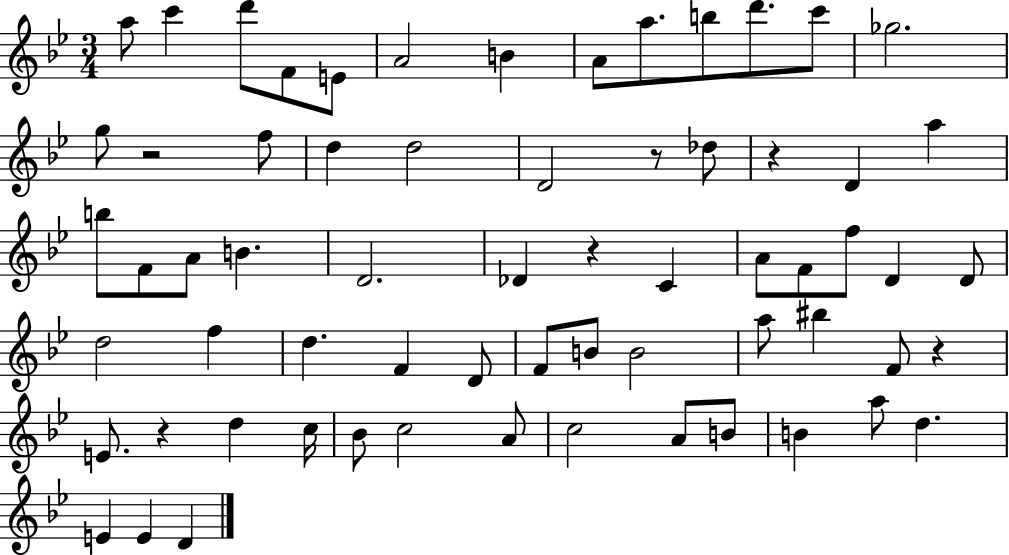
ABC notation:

X:1
T:
M:3/4
L:1/8
K:Bb
a c'2 d' F =E | A4 =B2 | A a3/2 =b d'3/2 c' | _g6 |
g z4 f | d2 d4 | D4 z _d | z2 D2 a2 |
=b F A =B3 | D6 | _D2 z2 C2 | A F f D2 D |
d4 f2 | d3 F2 D | F =B =B4 | a ^b2 F z2 |
=E3/2 z2 d2 c/2 | B c4 A | c4 A =B | =B2 a d3 |
=E2 =E2 D2 |]